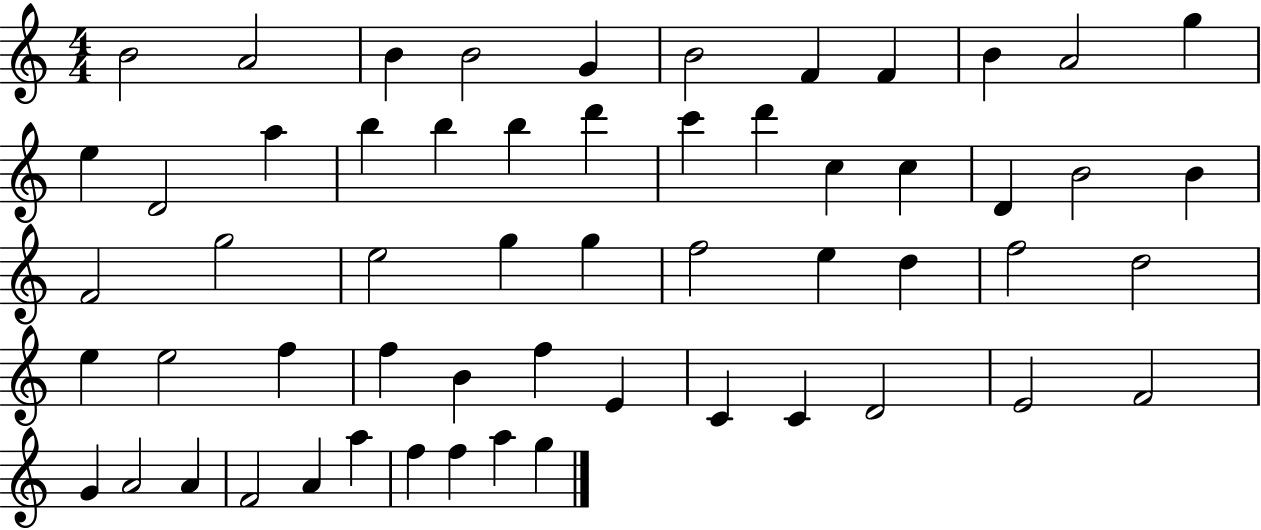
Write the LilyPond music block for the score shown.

{
  \clef treble
  \numericTimeSignature
  \time 4/4
  \key c \major
  b'2 a'2 | b'4 b'2 g'4 | b'2 f'4 f'4 | b'4 a'2 g''4 | \break e''4 d'2 a''4 | b''4 b''4 b''4 d'''4 | c'''4 d'''4 c''4 c''4 | d'4 b'2 b'4 | \break f'2 g''2 | e''2 g''4 g''4 | f''2 e''4 d''4 | f''2 d''2 | \break e''4 e''2 f''4 | f''4 b'4 f''4 e'4 | c'4 c'4 d'2 | e'2 f'2 | \break g'4 a'2 a'4 | f'2 a'4 a''4 | f''4 f''4 a''4 g''4 | \bar "|."
}